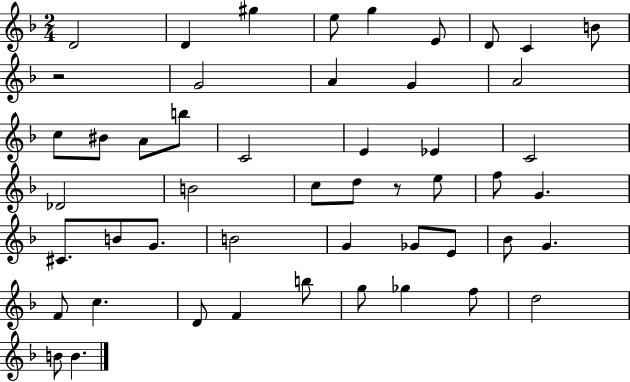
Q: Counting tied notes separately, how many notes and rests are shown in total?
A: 50